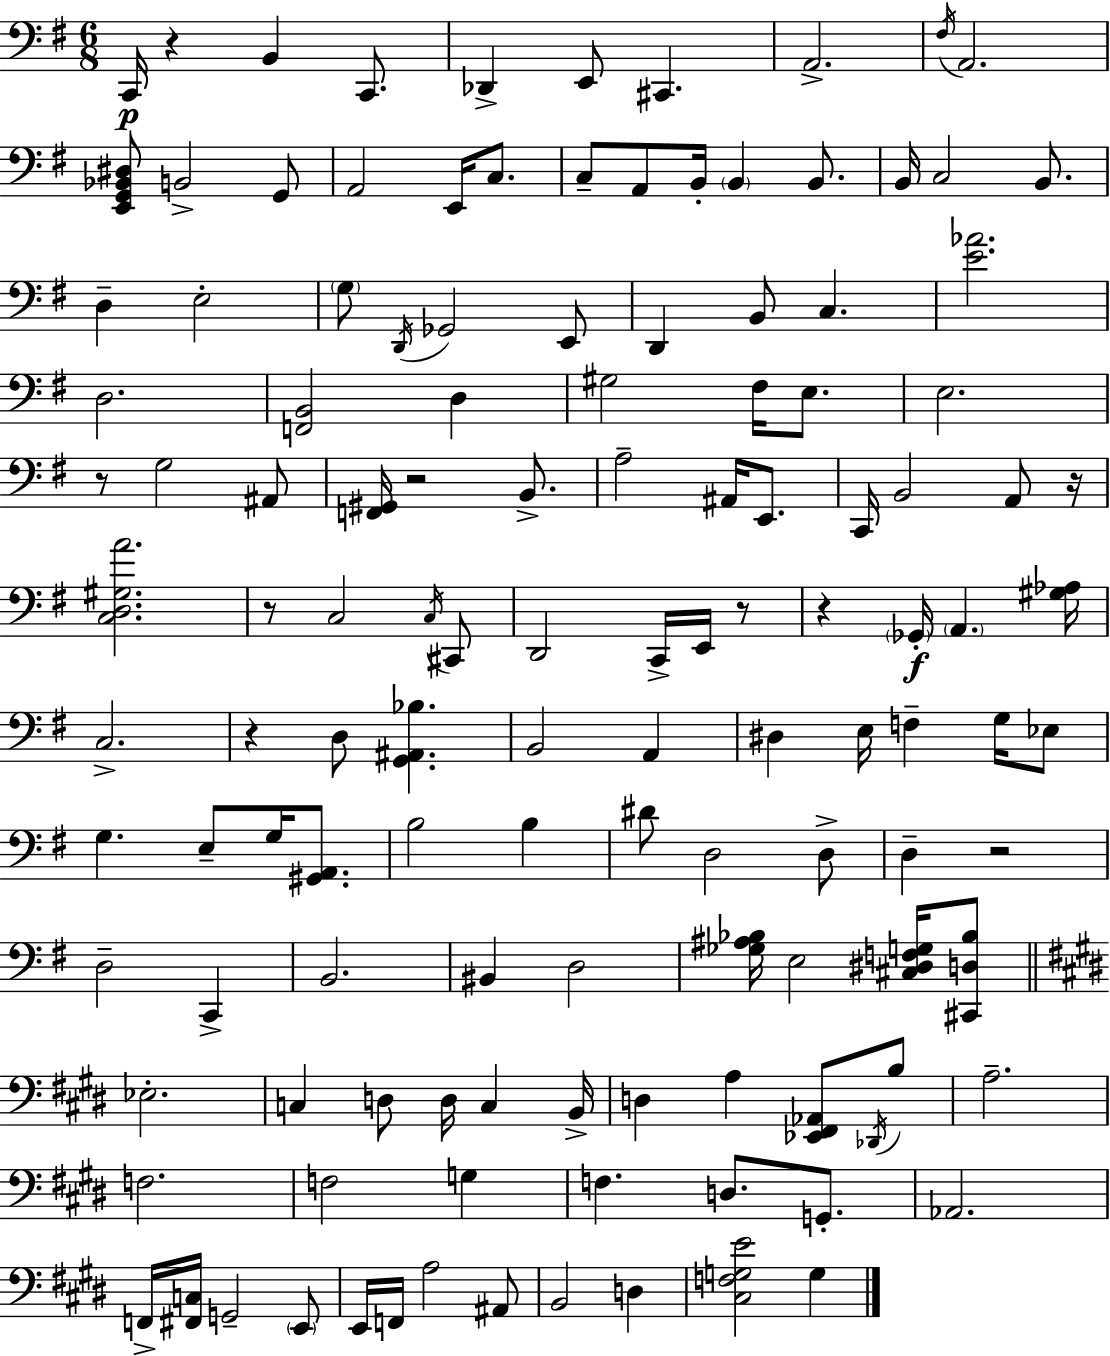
X:1
T:
M:6/8
L:1/8
K:Em clef=bass
!p!C,,/2 z2 B,,2 C,,3/2 | !accent!_D,,2 E,, ^C,,3 | !accent!A,,6 | {/F,/2} A,,6 |
[E,,G,,_B,,^D,] !accent!=B,,4 G,, | A,,4 E,,/2 C,3/2 | !tenuto!C, A,, .B,,/2 B,,2 B,,3/2 | B,,/2 C,4 B,,3/2 |
!tenuto!D,2 .E,4 | G, {/D,,/2} _G,,4 E,, | D,,2 B,, C,3 | [E_A]6 |
D,6 | [=F,,B,,]4 D,2 | ^G,4 F,/2 E,3/2 | E,6 |
z G,4 ^A,, | [=F,,^G,,]/2 z4 !accent!B,,3/2 | !tenuto!A,4 ^A,,/2 E,,3/2 | C,,/2 B,,4 A,, z/2 |
[C,D,^G,A]6 | z C,4 {/C,/2} ^C,, | D,,4 !accent!C,,/2 E,,/2 z | z2 !f!._G,,/2 A,,3 [^G,_A,]/2 |
!accent!C,6 | z2 D, [G,,^A,,_B,]3 | B,,4 A,,2 | ^D,2 E,/2 !tenuto!=F,2 G,/2 _E, |
G,3 !tenuto!E, G,/2 [^G,,A,,]3/2 | B,4 B,2 | ^D =D,4 !accent!=D, | !tenuto!D,2 z4 |
!tenuto!D,4 !accent!C,,2 | B,,6 | ^B,,2 D,4 | [_G,^A,_B,]/2 E,4 [^C,^D,=F,=G,]/2 [^C,,=D,_B,] ||
K:E clef=bass
._E,6 | =C,2 =D, =D,/2 =C,2 !accent!B,,/2 | =D,2 A,2 [_E,,F,,_A,,] {/_D,,/2} B, | !tenuto!A,6 |
=F,6 | =F,4 =G,2 | =F,3 =D,3/2 .=G,,3/2 | _A,,6 |
!accent!=F,,/2 [^F,,=C,]/2 !tenuto!=G,,4 E,, | E,,/2 =F,,/2 A,4 ^A,, | B,,4 =D,2 | [C,=F,=G,E]4 =G,2 |]